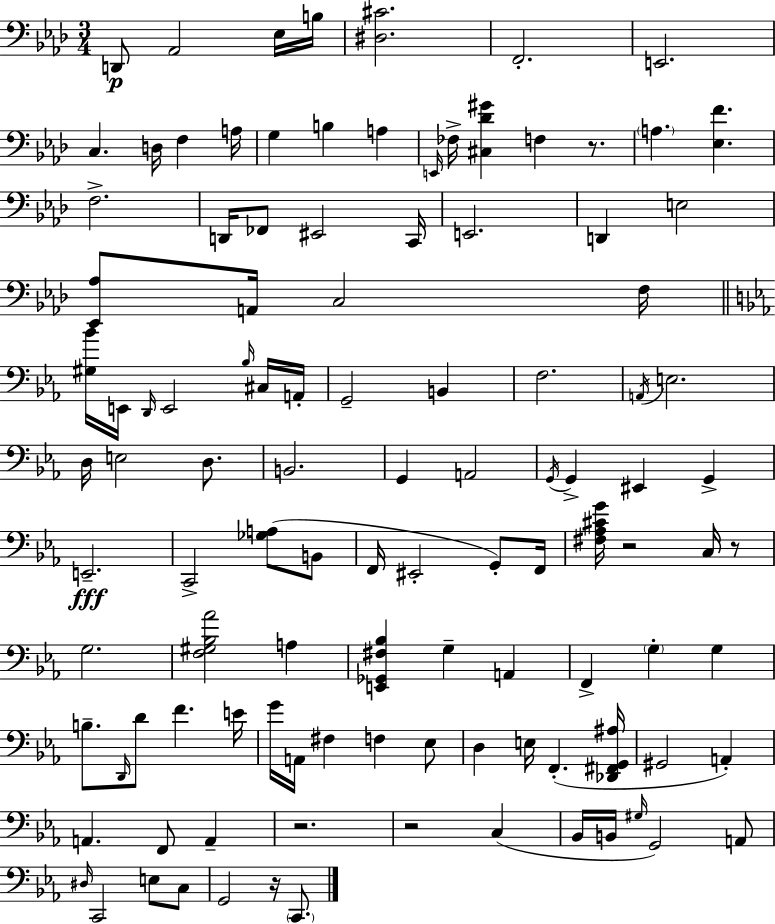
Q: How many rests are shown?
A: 6